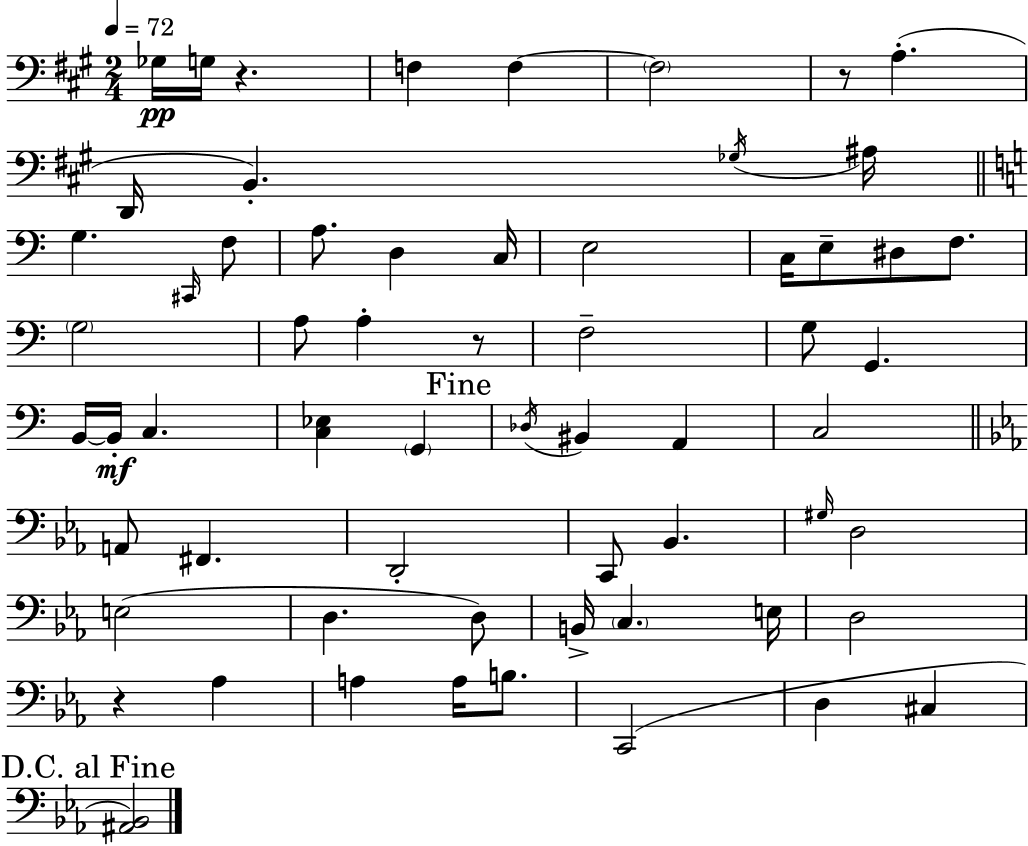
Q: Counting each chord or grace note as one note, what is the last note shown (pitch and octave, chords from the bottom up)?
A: [A#2,Bb2]